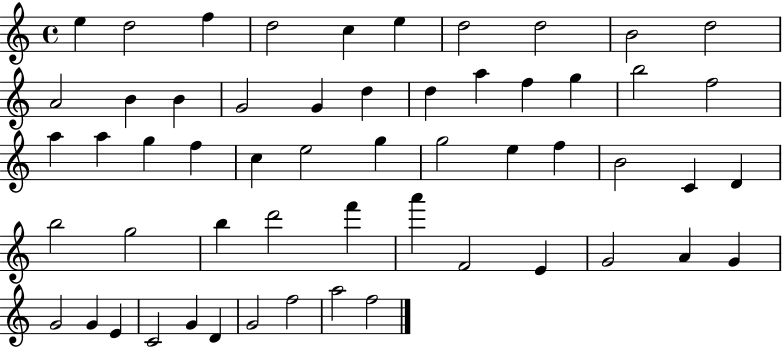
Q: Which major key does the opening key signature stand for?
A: C major